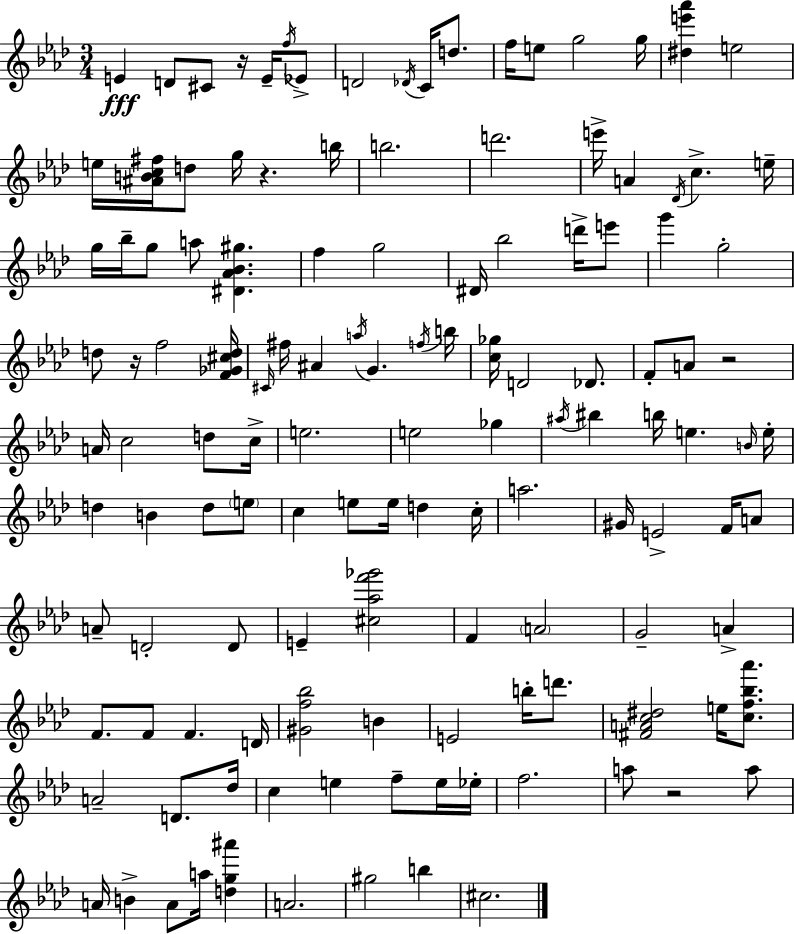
E4/q D4/e C#4/e R/s E4/s {F5/s} Eb4/e D4/h {Db4/s} C4/s D5/e. F5/s E5/e G5/h G5/s [D#5,E6,Ab6]/q E5/h E5/s [A#4,B4,C5,F#5]/s D5/e G5/s R/q. B5/s B5/h. D6/h. E6/s A4/q {Db4/s} C5/q. E5/s G5/s Bb5/s G5/e A5/e [D#4,Ab4,Bb4,G#5]/q. F5/q G5/h D#4/s Bb5/h D6/s E6/e G6/q G5/h D5/e R/s F5/h [F4,Gb4,C#5,D5]/s {C#4/s} F#5/s A#4/q {A5/s} G4/q. {F5/s} B5/s [C5,Gb5]/s D4/h Db4/e. F4/e A4/e R/h A4/s C5/h D5/e C5/s E5/h. E5/h Gb5/q {A#5/s} B#5/q B5/s E5/q. {B4/s} E5/s D5/q B4/q D5/e E5/e C5/q E5/e E5/s D5/q C5/s A5/h. G#4/s E4/h F4/s A4/e A4/e D4/h D4/e E4/q [C#5,Ab5,F6,Gb6]/h F4/q A4/h G4/h A4/q F4/e. F4/e F4/q. D4/s [G#4,F5,Bb5]/h B4/q E4/h B5/s D6/e. [F#4,A4,C5,D#5]/h E5/s [C5,F5,Bb5,Ab6]/e. A4/h D4/e. Db5/s C5/q E5/q F5/e E5/s Eb5/s F5/h. A5/e R/h A5/e A4/s B4/q A4/e A5/s [D5,G5,A#6]/q A4/h. G#5/h B5/q C#5/h.